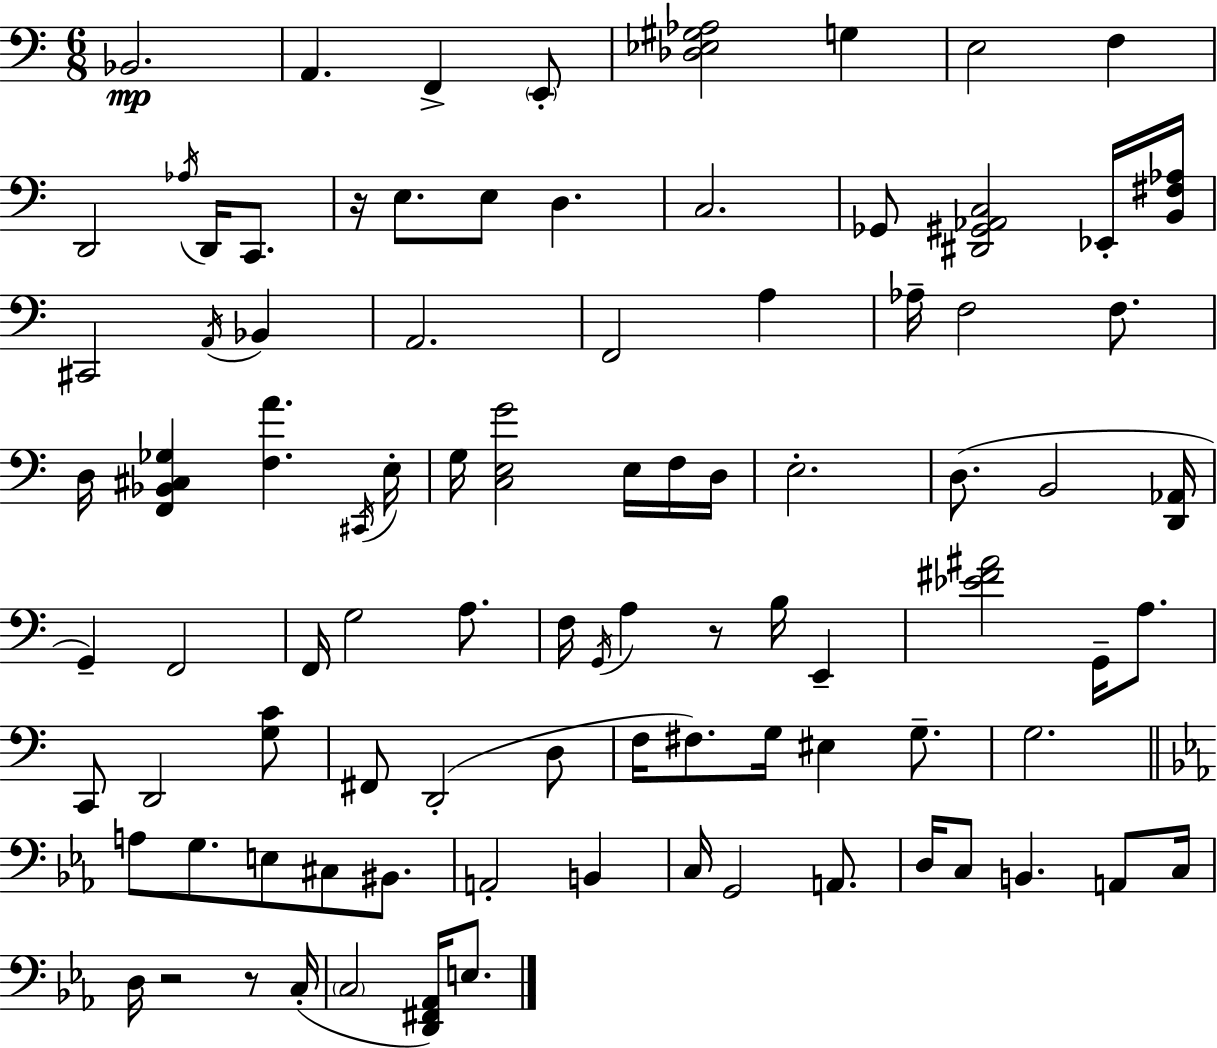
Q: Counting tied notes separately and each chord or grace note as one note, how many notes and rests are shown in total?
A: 92